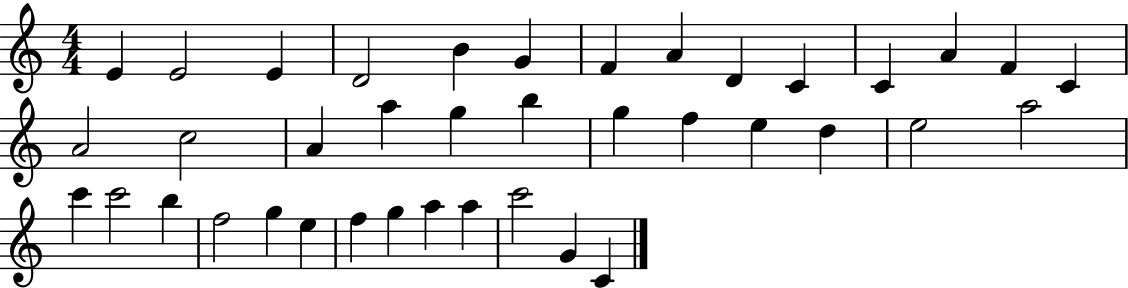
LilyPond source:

{
  \clef treble
  \numericTimeSignature
  \time 4/4
  \key c \major
  e'4 e'2 e'4 | d'2 b'4 g'4 | f'4 a'4 d'4 c'4 | c'4 a'4 f'4 c'4 | \break a'2 c''2 | a'4 a''4 g''4 b''4 | g''4 f''4 e''4 d''4 | e''2 a''2 | \break c'''4 c'''2 b''4 | f''2 g''4 e''4 | f''4 g''4 a''4 a''4 | c'''2 g'4 c'4 | \break \bar "|."
}